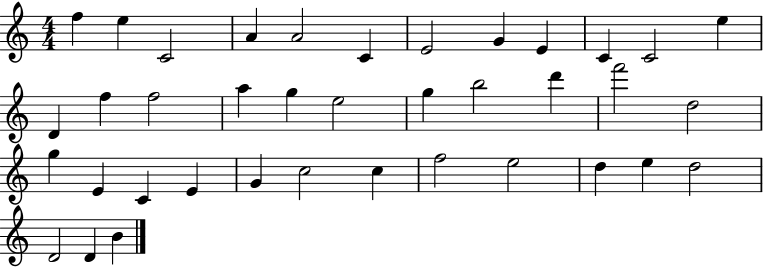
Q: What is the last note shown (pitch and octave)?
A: B4